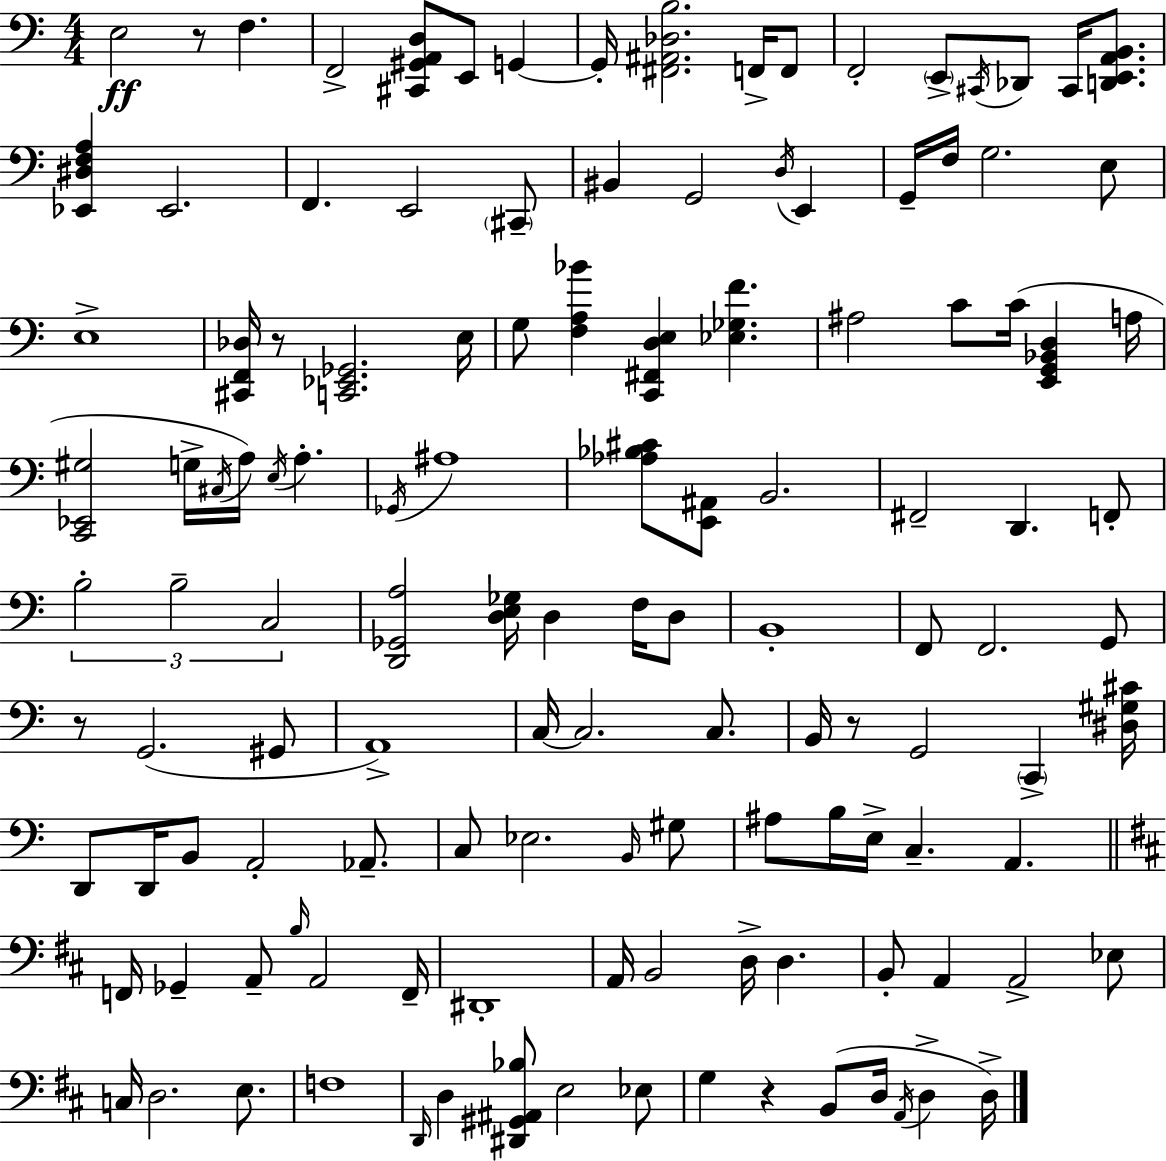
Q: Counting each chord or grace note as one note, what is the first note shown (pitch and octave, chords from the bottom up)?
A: E3